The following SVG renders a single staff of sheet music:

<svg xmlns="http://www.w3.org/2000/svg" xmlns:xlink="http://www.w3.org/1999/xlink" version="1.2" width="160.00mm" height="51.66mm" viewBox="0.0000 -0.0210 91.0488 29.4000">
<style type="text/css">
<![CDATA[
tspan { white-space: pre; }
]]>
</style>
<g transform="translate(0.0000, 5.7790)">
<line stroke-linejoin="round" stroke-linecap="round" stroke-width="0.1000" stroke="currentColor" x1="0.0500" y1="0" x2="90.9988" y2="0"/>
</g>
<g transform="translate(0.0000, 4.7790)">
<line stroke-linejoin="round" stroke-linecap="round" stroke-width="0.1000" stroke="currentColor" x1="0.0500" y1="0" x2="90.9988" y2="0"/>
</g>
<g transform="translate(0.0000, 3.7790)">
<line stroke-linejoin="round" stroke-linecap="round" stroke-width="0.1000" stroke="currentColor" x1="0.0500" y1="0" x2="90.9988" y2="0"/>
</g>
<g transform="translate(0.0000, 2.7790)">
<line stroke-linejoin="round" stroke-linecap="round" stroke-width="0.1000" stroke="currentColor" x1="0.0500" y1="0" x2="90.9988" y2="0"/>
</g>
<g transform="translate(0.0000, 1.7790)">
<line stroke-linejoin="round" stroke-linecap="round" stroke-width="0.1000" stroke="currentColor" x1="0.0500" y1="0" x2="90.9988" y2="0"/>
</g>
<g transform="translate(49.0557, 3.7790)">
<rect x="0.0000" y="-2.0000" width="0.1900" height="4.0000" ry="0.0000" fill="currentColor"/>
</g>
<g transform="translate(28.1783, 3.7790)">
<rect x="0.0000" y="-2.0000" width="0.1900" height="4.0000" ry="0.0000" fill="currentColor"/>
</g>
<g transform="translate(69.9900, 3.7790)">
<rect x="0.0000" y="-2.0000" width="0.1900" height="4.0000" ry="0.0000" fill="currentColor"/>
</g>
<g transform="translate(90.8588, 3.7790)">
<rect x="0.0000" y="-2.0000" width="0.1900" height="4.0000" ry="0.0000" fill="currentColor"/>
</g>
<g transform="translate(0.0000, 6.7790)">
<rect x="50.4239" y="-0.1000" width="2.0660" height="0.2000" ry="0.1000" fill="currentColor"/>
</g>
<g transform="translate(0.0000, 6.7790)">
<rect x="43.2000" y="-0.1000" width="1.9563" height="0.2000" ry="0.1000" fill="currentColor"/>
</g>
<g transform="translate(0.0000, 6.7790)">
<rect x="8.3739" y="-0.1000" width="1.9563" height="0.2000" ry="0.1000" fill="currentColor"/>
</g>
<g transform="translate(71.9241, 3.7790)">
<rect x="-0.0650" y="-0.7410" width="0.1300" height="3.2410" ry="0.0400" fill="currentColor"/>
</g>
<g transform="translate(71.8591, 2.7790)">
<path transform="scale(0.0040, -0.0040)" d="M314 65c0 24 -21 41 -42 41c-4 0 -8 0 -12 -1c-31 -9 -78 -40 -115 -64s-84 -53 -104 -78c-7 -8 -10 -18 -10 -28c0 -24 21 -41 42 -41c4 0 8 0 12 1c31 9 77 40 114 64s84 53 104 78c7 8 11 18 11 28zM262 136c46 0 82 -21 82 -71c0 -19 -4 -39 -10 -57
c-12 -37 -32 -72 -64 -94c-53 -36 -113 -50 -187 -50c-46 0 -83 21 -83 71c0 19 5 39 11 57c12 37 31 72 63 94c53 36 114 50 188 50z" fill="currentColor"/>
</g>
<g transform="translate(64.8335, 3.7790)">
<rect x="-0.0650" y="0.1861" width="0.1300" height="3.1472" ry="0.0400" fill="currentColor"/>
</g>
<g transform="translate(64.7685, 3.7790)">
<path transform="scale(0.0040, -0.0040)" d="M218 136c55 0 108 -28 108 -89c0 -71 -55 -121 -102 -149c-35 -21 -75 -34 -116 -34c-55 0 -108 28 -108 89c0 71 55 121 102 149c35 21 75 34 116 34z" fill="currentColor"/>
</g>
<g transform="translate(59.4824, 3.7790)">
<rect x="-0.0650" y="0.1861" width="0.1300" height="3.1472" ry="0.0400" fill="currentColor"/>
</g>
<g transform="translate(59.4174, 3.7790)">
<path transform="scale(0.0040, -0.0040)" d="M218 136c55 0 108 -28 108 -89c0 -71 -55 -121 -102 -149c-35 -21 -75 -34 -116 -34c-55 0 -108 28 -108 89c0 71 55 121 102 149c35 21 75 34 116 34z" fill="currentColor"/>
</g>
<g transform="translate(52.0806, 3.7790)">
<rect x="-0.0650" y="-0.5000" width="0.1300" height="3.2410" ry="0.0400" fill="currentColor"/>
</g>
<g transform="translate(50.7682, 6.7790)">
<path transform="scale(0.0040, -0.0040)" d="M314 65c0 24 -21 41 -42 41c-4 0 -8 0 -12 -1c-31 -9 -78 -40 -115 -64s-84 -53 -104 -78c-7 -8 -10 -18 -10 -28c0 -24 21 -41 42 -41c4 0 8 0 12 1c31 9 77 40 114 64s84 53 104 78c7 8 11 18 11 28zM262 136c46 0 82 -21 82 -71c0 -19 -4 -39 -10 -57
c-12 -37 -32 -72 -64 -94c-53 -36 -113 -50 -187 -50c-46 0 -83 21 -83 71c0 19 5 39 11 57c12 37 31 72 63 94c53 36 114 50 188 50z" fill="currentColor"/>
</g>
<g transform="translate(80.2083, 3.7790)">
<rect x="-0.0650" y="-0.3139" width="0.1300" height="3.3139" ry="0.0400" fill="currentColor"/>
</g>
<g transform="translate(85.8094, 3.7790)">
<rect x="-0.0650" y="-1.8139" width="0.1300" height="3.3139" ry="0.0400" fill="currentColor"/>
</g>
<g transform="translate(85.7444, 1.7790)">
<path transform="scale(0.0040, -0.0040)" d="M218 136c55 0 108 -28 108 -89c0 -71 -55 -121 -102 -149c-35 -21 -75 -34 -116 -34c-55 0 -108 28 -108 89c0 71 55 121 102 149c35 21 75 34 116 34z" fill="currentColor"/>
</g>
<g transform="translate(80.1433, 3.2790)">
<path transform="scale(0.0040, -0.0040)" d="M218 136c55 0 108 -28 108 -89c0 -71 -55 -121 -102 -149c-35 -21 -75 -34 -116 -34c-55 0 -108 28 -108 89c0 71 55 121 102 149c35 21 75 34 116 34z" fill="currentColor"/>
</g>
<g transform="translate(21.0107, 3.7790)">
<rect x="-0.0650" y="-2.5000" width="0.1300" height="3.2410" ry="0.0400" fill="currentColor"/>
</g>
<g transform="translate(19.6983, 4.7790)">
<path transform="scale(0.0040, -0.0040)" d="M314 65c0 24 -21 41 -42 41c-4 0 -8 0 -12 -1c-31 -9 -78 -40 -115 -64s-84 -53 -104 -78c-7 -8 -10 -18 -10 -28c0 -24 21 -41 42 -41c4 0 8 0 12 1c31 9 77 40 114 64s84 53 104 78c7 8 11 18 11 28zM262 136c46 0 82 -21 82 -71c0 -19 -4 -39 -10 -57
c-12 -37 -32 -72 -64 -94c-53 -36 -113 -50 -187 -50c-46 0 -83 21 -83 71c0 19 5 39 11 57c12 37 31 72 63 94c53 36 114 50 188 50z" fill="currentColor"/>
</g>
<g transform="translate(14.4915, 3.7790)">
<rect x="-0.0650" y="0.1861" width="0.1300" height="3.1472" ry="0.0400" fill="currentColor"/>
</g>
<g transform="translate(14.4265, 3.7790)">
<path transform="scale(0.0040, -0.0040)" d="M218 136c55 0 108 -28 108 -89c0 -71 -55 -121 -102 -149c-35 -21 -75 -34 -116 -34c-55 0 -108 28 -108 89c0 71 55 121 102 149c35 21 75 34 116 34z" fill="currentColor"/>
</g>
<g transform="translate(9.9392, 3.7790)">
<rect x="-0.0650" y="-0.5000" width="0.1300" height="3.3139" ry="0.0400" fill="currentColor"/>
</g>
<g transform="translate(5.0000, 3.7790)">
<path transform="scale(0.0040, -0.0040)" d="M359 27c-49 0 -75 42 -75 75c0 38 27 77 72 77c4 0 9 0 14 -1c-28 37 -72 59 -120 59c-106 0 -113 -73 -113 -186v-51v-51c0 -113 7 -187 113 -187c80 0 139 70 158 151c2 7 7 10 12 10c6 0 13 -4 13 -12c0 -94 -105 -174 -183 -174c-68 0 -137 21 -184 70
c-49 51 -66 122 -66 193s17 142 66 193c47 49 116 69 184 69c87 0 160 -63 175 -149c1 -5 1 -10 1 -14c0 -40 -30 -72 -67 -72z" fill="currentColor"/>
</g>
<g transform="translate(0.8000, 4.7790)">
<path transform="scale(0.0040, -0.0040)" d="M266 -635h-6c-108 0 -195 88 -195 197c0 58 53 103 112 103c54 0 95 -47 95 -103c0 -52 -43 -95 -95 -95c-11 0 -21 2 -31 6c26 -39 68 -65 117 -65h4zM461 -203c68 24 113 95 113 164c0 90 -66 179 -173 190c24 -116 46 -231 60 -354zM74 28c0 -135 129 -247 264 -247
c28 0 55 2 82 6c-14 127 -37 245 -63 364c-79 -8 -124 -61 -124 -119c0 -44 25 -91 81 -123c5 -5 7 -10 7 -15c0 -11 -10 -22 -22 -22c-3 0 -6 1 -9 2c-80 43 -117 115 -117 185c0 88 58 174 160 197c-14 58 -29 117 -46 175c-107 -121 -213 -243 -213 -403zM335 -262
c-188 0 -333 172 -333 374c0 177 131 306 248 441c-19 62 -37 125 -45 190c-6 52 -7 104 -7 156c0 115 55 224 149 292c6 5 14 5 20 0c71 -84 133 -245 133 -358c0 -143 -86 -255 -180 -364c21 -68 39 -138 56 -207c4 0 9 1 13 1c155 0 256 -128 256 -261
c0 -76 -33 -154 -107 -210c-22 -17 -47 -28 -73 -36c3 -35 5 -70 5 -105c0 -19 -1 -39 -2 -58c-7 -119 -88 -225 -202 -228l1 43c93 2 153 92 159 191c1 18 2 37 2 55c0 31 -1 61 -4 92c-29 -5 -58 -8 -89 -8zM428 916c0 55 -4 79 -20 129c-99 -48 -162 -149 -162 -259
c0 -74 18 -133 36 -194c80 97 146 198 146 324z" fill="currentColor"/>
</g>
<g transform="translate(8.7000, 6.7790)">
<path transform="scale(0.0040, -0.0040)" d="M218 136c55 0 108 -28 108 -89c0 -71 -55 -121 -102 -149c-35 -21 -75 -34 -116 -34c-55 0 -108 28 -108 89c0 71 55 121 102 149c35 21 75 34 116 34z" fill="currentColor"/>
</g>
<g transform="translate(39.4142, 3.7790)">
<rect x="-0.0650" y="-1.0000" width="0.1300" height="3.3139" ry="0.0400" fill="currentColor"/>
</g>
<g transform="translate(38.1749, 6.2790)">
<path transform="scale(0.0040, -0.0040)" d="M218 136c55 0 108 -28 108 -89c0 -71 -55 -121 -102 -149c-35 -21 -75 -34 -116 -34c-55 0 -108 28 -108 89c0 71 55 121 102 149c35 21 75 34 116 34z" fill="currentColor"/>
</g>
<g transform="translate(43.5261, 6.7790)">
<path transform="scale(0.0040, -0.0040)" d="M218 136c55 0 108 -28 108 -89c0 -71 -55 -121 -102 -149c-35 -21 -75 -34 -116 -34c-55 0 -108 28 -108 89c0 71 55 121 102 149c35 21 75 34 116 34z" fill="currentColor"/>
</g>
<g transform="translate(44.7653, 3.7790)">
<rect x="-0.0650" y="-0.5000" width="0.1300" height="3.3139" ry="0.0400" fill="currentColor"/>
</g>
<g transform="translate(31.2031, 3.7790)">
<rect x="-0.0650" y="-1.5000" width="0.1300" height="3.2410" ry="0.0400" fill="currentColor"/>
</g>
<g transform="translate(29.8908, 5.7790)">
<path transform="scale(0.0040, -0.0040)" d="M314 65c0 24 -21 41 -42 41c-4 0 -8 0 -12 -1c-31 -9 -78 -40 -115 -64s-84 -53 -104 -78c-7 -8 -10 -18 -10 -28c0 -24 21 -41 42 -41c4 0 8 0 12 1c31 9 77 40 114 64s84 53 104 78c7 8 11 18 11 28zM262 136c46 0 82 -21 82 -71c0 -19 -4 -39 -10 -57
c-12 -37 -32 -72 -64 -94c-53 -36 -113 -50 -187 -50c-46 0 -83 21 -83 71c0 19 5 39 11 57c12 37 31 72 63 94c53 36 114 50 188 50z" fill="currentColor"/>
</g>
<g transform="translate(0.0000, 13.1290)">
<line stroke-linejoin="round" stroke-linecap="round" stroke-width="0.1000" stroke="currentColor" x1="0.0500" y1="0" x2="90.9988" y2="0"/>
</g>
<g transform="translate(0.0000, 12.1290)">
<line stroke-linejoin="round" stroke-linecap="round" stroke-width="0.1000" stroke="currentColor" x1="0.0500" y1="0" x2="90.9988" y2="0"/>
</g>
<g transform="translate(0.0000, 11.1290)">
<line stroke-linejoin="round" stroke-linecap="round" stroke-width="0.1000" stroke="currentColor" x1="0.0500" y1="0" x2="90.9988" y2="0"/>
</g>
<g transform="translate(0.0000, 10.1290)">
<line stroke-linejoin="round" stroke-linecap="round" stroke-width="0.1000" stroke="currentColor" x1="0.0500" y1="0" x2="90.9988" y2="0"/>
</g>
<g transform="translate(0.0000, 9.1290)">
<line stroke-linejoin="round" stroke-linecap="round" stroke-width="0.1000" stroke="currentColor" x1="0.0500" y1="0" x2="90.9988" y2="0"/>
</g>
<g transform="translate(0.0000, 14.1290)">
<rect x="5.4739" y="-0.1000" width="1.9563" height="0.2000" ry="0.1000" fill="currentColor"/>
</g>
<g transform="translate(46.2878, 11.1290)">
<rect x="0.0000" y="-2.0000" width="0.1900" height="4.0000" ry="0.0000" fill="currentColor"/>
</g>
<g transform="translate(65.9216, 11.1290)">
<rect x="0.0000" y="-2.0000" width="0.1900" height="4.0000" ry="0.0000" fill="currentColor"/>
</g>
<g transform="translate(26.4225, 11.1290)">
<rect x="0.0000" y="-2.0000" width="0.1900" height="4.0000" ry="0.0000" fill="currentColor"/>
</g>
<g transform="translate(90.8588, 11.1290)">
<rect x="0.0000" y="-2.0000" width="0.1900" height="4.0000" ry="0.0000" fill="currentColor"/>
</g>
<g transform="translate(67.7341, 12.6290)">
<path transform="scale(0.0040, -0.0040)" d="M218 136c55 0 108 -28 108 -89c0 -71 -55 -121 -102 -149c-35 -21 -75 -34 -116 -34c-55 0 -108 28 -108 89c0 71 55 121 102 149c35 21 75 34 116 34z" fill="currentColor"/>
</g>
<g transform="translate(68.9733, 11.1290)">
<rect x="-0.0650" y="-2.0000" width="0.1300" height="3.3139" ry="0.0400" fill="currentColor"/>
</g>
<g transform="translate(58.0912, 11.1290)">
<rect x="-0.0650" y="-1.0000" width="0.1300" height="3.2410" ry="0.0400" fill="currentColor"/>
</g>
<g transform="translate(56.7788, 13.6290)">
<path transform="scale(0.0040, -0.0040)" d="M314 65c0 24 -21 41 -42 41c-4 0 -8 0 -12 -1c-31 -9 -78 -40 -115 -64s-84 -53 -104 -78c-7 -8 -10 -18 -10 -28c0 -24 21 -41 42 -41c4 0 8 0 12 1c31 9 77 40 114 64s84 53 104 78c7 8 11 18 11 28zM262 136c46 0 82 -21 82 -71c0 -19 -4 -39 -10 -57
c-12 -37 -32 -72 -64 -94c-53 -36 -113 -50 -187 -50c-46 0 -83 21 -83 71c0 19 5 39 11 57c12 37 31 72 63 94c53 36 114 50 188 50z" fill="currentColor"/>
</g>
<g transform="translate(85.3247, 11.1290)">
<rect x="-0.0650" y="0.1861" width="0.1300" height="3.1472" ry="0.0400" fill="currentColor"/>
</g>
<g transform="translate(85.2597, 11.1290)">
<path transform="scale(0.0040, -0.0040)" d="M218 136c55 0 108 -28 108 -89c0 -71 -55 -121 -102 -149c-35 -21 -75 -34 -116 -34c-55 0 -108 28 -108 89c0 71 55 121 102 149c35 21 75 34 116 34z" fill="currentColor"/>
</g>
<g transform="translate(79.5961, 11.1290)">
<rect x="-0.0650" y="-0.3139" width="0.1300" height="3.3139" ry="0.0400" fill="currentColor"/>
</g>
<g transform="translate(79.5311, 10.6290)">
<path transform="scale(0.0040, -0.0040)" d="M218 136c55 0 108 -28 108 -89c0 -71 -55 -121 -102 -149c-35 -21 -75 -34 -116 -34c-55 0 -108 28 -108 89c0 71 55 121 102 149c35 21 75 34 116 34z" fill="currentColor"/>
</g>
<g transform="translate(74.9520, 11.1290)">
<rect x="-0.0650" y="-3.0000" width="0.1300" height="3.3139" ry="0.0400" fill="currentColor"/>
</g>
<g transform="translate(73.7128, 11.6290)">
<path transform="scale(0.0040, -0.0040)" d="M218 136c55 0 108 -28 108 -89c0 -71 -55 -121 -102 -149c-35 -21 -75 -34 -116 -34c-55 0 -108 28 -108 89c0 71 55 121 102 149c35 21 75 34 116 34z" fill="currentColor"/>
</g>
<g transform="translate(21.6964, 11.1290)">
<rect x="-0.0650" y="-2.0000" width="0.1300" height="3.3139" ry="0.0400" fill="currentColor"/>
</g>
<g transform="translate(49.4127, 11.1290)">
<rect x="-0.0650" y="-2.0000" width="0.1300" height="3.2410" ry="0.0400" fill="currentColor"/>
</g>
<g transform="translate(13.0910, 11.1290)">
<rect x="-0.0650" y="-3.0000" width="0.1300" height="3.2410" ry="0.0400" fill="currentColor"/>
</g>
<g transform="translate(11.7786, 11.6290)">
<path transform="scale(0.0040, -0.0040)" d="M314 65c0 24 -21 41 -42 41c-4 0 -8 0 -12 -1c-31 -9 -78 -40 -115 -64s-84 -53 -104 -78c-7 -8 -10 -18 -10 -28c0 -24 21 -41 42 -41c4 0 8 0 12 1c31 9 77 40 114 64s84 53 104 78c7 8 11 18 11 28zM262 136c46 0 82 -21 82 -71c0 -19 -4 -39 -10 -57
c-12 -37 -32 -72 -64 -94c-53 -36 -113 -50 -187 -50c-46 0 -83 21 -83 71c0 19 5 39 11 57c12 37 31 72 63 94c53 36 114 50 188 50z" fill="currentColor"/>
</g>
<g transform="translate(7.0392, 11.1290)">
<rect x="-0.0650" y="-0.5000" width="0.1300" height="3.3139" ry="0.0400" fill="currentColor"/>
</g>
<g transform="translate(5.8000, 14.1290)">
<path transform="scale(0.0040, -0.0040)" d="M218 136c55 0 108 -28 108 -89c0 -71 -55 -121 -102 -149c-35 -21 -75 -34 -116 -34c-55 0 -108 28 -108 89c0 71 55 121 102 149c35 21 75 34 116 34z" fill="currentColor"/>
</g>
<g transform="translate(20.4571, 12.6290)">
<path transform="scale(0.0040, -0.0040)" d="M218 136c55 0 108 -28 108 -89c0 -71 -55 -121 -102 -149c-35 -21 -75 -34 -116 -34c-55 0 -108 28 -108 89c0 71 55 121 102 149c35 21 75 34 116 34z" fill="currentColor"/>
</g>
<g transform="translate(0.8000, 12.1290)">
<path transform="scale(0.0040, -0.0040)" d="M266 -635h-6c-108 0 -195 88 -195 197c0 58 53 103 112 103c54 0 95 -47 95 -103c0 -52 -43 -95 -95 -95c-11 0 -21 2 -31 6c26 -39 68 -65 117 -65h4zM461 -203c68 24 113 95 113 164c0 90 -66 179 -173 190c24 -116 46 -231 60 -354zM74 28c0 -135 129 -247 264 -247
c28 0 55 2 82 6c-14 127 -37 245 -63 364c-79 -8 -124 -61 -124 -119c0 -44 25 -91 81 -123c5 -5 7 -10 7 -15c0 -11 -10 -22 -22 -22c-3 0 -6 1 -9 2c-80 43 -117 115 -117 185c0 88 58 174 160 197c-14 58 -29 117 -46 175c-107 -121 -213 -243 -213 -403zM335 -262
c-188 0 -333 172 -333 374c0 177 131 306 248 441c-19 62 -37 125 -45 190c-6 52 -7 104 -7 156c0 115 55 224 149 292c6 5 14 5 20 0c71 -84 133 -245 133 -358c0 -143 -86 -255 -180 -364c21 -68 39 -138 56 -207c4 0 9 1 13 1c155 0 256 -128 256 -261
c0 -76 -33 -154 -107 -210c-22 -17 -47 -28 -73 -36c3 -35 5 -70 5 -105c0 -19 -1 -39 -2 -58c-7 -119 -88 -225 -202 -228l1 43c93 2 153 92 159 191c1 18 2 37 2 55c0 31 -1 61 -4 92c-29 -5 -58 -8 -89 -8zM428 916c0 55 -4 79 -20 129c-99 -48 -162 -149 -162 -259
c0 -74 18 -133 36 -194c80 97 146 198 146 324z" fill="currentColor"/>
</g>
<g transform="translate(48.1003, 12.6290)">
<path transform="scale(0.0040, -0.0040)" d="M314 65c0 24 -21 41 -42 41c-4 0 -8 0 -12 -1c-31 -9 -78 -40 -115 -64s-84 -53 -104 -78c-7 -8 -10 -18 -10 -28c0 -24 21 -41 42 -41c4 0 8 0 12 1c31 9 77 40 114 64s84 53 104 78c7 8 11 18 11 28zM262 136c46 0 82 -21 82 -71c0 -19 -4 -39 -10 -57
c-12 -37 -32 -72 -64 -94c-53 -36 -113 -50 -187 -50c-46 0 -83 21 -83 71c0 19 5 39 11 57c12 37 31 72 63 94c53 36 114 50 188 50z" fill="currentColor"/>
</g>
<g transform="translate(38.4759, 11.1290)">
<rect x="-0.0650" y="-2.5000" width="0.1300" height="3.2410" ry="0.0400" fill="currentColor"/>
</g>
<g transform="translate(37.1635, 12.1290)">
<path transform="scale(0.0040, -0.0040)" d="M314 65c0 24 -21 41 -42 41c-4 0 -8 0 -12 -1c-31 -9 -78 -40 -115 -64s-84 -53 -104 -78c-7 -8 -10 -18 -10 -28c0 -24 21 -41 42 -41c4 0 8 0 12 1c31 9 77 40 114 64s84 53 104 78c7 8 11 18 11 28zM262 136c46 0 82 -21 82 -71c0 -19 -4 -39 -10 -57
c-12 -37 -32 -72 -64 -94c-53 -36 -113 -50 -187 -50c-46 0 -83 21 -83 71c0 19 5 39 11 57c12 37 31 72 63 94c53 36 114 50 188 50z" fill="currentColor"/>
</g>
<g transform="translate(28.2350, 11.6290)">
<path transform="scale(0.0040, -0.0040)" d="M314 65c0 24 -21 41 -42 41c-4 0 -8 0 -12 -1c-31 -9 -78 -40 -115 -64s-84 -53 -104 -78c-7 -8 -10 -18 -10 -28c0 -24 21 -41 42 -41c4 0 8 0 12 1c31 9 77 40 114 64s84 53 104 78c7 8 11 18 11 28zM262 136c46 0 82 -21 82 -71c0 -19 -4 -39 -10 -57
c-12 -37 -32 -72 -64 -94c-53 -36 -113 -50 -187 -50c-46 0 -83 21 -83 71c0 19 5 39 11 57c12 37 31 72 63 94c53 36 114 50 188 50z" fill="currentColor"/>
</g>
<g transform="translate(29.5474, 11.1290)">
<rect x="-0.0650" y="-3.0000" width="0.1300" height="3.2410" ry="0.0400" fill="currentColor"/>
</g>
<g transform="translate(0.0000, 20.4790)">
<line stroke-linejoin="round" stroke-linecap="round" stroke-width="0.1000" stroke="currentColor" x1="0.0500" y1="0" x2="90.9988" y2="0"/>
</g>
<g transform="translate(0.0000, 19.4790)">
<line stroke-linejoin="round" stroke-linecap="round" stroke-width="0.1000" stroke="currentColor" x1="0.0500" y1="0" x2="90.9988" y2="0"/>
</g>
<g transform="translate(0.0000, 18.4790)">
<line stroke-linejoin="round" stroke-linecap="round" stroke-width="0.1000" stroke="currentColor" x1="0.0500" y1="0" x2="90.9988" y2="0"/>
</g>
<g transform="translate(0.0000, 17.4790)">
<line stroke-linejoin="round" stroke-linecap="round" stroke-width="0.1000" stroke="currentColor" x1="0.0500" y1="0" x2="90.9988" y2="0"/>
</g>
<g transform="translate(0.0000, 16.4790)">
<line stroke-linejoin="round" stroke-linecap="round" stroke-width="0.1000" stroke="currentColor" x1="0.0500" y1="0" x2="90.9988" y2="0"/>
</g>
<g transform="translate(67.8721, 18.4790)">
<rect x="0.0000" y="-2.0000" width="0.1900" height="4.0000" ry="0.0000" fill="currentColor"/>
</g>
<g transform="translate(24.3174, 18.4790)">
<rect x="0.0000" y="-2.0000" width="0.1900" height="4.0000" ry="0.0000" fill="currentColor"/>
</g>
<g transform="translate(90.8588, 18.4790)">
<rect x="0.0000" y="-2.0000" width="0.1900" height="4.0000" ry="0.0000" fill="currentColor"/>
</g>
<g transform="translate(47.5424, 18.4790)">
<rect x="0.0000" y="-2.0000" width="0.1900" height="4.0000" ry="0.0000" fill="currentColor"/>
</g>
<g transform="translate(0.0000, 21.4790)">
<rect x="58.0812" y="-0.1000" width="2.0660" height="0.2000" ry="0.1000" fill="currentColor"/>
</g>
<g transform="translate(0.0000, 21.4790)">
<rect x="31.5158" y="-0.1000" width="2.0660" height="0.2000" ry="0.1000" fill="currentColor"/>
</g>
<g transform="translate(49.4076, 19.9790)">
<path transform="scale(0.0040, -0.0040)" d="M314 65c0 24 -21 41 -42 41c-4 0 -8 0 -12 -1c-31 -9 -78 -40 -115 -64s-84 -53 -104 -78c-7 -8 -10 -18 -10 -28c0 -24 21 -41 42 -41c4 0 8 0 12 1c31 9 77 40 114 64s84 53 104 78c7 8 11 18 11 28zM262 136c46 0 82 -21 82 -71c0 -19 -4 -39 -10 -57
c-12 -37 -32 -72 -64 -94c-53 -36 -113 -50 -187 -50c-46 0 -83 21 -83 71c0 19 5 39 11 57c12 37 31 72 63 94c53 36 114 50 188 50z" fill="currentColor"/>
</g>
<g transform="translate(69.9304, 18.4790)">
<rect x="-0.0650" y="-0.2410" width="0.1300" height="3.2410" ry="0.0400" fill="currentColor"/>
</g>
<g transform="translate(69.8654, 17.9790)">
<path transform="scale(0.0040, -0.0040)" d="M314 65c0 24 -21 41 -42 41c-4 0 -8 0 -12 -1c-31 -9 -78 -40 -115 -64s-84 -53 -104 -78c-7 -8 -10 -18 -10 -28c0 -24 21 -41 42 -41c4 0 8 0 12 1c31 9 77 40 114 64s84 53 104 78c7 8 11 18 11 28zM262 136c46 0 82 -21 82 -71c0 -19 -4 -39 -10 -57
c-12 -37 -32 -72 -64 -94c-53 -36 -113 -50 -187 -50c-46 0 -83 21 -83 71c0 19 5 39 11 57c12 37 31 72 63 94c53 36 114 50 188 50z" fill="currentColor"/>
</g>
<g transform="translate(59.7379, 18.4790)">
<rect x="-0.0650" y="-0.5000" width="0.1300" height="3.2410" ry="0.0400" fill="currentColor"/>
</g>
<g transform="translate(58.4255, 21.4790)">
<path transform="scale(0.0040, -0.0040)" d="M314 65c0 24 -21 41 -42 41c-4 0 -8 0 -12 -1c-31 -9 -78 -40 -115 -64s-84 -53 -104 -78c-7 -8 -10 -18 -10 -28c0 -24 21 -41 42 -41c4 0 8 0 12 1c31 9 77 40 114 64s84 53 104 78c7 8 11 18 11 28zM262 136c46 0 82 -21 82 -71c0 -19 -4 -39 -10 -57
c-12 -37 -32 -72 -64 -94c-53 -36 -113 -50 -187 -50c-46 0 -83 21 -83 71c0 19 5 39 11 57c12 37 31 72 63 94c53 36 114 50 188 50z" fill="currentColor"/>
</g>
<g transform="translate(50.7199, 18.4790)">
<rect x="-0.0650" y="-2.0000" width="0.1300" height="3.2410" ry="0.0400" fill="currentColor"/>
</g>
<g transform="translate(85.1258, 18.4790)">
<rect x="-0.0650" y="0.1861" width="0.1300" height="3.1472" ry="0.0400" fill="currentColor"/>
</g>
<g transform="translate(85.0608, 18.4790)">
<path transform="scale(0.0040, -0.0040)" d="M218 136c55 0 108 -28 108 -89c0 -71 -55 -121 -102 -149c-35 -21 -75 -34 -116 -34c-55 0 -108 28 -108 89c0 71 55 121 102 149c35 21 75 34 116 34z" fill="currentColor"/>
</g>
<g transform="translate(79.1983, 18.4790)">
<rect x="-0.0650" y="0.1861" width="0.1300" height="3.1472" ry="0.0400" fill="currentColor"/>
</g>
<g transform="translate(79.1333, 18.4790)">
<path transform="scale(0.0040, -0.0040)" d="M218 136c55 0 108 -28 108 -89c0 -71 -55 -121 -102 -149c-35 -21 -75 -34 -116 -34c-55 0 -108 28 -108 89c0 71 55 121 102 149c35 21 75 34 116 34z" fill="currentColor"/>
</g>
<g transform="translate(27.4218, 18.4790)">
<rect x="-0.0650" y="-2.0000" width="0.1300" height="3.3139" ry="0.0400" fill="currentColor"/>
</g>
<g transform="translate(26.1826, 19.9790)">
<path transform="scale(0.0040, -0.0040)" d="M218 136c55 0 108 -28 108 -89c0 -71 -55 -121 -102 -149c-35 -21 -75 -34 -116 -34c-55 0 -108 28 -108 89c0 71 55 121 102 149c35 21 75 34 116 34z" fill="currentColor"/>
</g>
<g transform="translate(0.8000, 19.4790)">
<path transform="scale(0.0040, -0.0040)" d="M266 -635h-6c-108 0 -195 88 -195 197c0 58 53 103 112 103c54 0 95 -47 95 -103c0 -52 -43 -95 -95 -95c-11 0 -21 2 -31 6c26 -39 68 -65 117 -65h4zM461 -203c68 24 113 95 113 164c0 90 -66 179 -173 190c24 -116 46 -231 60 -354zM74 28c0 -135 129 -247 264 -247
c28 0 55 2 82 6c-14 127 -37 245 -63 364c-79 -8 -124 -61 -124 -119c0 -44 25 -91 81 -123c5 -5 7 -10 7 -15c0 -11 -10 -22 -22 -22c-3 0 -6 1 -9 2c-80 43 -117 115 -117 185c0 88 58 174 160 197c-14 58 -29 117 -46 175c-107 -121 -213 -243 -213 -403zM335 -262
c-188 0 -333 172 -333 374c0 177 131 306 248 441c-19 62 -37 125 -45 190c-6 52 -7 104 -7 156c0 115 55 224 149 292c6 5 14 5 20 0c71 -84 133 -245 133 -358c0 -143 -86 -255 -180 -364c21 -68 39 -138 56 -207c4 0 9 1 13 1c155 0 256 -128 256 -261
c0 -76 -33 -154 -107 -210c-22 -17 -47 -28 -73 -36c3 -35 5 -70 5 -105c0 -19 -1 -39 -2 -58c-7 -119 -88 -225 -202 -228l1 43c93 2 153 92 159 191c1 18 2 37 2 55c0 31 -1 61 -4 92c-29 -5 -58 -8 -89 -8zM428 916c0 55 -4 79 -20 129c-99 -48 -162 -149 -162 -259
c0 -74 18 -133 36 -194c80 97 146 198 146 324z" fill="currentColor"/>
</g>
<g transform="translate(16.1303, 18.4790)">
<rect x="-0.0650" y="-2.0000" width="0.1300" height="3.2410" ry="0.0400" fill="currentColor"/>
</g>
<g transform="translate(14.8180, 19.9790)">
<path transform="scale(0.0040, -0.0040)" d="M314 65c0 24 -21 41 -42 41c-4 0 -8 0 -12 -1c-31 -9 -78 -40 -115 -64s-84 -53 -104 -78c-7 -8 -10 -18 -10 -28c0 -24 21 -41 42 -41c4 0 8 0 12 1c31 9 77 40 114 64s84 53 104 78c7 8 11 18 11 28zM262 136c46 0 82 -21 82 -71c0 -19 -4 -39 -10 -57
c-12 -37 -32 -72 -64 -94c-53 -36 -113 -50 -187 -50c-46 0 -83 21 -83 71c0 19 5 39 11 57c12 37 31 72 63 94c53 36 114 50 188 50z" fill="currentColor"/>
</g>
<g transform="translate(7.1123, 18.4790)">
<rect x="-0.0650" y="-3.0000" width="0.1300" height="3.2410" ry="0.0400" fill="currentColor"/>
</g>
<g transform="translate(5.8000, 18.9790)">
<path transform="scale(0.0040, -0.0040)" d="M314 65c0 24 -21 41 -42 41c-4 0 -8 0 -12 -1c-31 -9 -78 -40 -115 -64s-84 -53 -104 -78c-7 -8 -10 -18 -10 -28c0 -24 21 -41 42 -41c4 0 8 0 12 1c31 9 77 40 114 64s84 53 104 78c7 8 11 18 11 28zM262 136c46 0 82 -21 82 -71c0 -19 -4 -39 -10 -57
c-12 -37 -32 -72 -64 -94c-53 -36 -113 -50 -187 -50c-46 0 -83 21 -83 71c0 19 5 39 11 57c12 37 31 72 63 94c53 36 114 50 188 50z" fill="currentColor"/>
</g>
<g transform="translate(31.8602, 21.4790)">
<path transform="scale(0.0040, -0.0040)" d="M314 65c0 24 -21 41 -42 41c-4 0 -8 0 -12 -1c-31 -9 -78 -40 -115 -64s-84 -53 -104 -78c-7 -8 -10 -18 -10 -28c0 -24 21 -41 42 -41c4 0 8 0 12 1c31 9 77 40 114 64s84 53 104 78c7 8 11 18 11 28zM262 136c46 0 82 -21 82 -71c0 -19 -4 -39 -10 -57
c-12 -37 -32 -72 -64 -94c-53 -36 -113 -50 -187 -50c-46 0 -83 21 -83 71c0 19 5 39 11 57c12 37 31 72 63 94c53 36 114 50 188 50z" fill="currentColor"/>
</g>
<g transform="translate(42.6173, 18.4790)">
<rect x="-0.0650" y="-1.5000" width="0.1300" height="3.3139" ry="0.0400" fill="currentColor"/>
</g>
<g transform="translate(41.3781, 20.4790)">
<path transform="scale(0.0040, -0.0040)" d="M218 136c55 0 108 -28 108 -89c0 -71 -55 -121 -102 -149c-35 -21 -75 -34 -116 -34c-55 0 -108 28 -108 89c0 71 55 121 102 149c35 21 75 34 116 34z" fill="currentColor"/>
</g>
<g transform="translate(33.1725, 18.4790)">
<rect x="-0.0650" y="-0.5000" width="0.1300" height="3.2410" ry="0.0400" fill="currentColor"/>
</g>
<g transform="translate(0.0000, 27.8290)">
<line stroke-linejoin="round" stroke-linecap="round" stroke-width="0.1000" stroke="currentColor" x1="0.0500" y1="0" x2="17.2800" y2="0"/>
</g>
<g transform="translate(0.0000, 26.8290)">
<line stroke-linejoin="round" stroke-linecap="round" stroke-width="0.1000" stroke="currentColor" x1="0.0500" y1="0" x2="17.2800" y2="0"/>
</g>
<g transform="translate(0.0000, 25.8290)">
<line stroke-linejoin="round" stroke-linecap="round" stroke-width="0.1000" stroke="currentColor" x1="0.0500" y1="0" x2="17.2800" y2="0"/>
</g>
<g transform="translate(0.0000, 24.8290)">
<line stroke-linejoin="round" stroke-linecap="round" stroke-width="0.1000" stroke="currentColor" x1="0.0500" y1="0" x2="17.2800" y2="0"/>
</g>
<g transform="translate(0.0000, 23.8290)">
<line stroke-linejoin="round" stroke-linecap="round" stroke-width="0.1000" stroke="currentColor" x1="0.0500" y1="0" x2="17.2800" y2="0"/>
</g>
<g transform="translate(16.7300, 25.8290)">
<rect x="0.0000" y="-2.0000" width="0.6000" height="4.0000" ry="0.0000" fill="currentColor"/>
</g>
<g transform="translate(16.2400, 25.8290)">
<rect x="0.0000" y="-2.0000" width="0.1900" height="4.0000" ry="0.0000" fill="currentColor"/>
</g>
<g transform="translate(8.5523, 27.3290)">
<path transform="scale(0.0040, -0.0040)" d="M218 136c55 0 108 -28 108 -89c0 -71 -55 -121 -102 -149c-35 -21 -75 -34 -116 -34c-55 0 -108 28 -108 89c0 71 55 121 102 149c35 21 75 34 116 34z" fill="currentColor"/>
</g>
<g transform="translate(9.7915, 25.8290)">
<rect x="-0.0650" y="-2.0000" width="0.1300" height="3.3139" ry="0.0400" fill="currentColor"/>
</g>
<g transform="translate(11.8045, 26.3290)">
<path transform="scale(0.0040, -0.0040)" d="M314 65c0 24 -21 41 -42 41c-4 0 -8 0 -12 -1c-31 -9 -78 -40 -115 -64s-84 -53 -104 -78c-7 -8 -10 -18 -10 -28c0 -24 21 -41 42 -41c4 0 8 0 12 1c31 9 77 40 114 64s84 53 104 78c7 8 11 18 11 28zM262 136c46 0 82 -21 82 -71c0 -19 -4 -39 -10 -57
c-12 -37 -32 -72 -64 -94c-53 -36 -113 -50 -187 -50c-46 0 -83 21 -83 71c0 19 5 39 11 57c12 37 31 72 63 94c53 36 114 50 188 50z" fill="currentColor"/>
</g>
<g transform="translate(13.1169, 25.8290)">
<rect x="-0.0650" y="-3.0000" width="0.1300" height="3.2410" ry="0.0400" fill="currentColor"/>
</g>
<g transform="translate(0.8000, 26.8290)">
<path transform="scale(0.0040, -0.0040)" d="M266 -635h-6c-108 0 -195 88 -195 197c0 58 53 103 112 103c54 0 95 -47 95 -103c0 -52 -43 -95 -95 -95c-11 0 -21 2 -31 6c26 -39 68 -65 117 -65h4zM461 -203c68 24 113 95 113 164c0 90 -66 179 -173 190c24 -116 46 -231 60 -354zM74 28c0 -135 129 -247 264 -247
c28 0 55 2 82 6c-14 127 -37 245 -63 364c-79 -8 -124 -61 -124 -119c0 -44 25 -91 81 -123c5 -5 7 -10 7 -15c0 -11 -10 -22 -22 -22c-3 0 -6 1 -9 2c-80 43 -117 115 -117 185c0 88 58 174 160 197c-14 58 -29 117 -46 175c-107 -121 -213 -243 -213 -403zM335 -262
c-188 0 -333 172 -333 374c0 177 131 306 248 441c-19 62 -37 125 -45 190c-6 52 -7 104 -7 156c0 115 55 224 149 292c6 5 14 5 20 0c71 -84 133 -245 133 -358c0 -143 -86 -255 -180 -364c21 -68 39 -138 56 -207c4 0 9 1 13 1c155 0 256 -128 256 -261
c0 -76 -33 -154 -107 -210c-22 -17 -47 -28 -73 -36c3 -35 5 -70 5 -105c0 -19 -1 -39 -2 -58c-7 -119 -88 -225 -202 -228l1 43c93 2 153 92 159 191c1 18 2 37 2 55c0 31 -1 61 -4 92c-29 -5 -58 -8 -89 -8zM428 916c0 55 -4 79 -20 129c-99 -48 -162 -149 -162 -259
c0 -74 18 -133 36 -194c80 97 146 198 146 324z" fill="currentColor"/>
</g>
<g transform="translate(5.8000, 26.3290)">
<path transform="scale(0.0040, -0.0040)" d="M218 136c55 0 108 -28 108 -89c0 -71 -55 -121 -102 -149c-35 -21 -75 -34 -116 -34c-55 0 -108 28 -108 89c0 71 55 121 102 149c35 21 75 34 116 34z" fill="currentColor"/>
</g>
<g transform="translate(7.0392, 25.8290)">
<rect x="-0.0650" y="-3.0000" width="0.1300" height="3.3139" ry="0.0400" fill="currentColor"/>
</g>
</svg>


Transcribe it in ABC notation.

X:1
T:
M:C
L:1/8
K:C
C2 B2 G4 | E4 D2 C2 | C4 B2 B2 | d4 c2 f2 |
C2 A4 F2 | A4 G4 | F4 D4 | F2 A2 c2 B2 |
A4 F4 | F2 C4 E2 | F4 C4 | c4 B2 B2 |
A2 F2 A4 |]